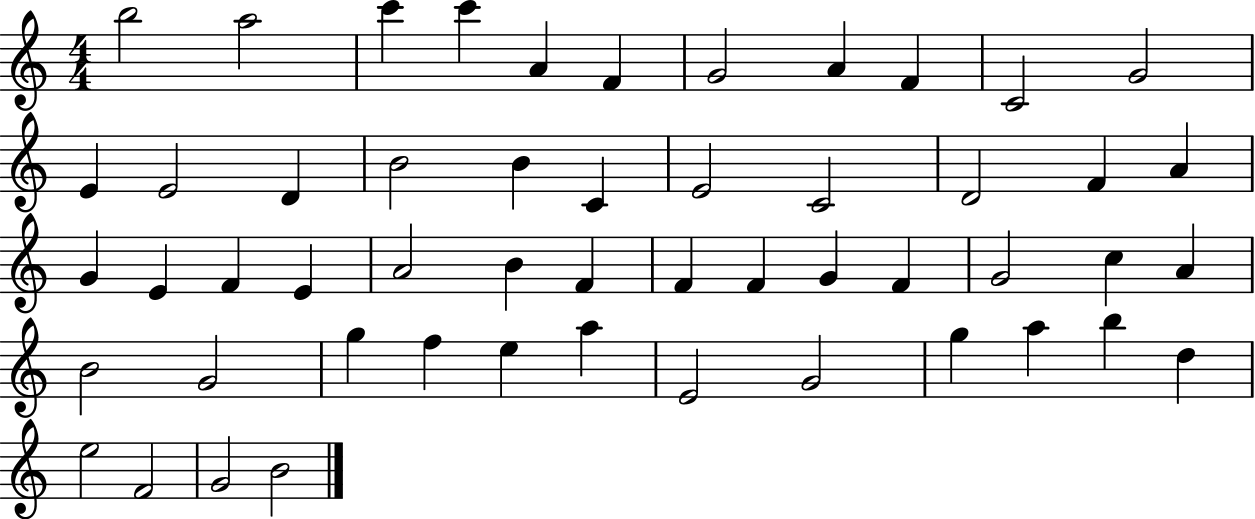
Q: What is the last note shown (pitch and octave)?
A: B4